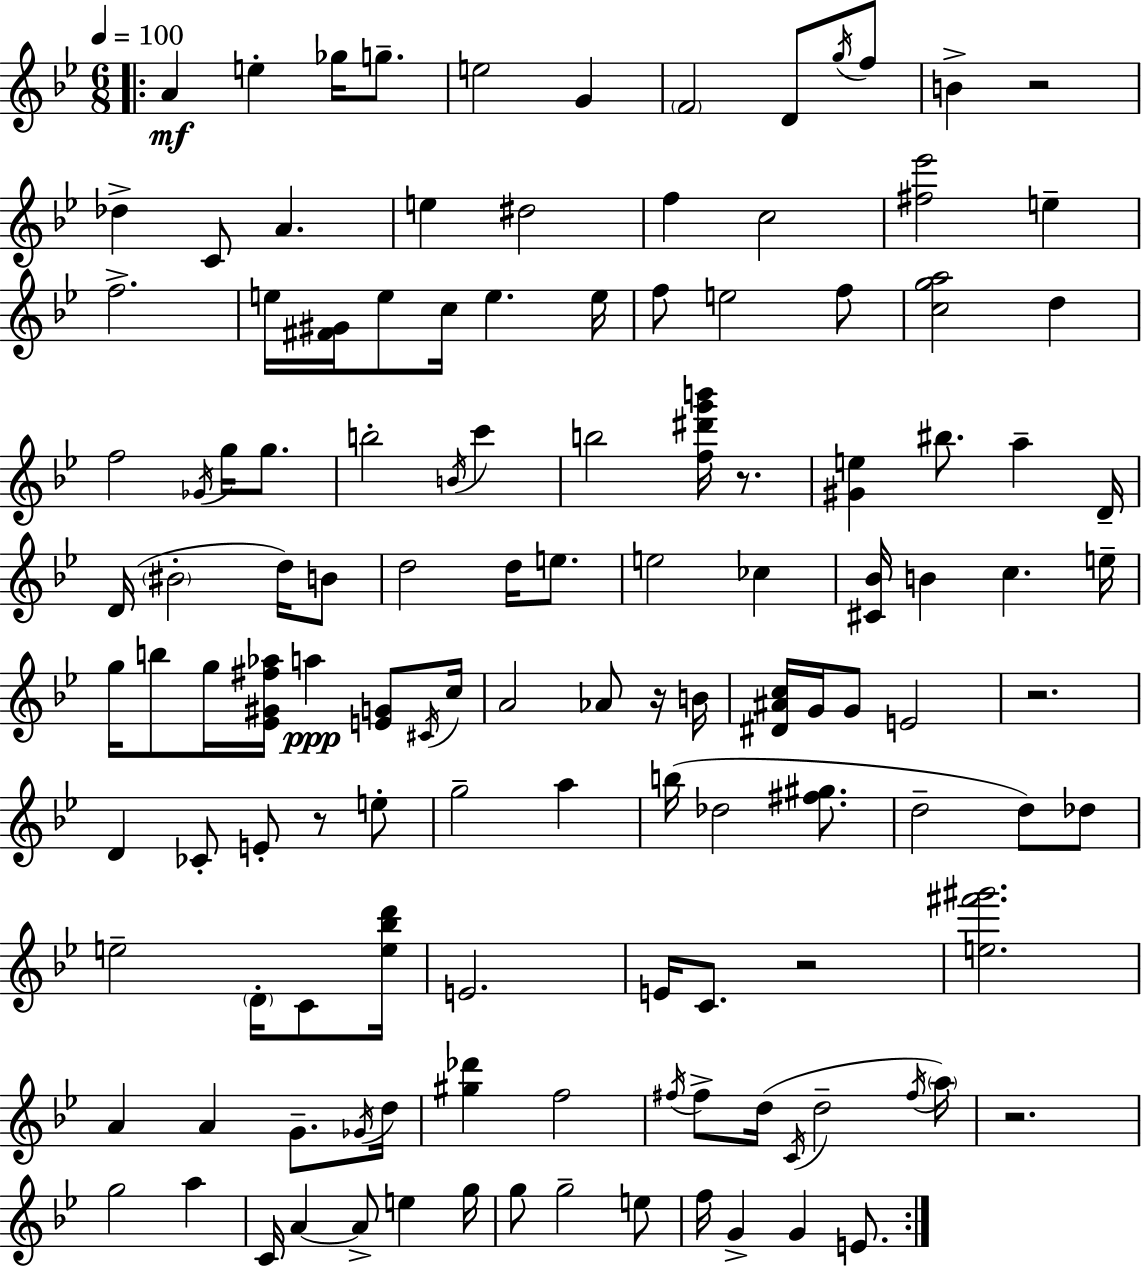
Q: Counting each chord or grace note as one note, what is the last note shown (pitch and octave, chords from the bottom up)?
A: E4